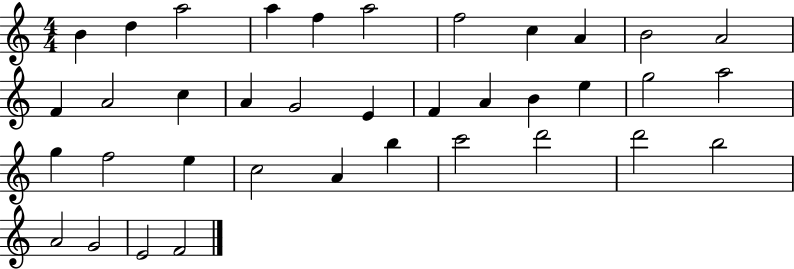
X:1
T:
M:4/4
L:1/8
K:C
B2 d2 a4 | a2 f2 a4 | f4 c2 A2 | B4 A4 |
F2 A4 c2 | A2 G4 E2 | F2 A2 B2 e2 | g4 a4 |
g2 f4 e2 | c4 A2 b2 | c'4 d'4 | d'4 b4 |
A4 G4 | E4 F4 |]